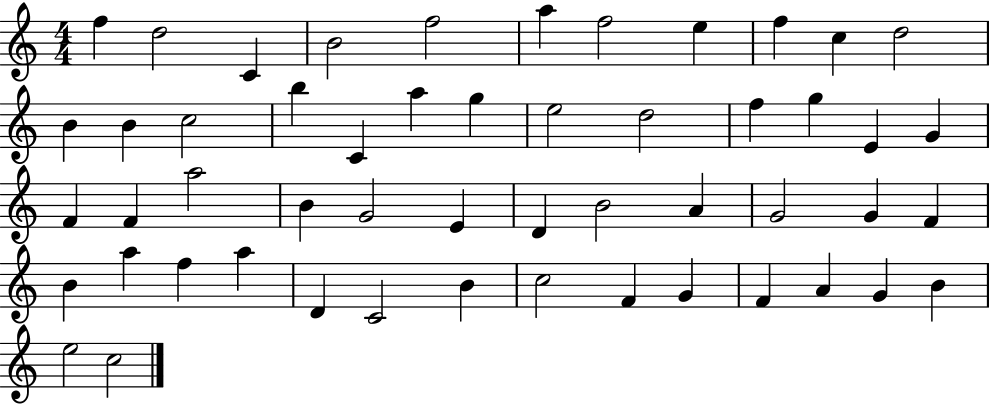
X:1
T:
M:4/4
L:1/8
K:C
f2 d4 C2 | B4 f4 | a2 f4 e2 | f2 c2 d4 |
B2 B2 c4 | b2 C2 a2 g2 | e4 d4 | f2 g2 E2 G2 |
F2 F2 a4 | B2 G4 E2 | D2 B4 A2 | G4 G2 F2 |
B2 a2 f2 a2 | D2 C4 B2 | c4 F2 G2 | F2 A2 G2 B2 |
e4 c4 |]